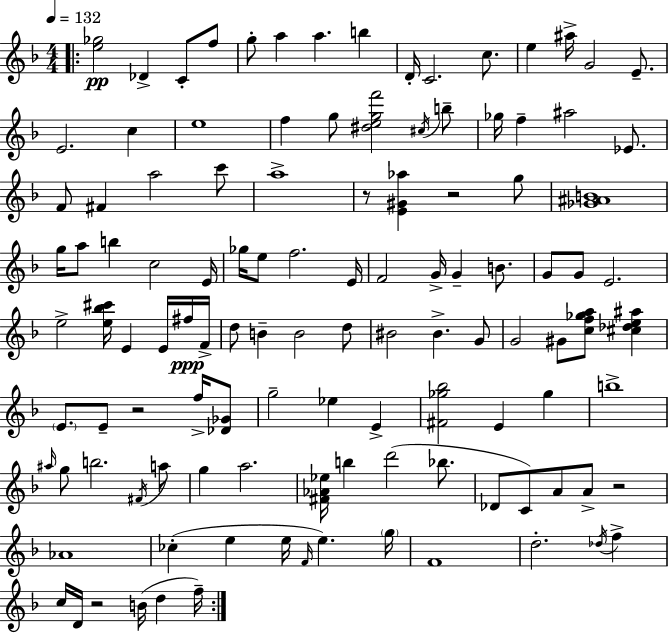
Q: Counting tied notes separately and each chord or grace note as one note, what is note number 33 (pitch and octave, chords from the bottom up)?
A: [E4,G#4,Ab5]